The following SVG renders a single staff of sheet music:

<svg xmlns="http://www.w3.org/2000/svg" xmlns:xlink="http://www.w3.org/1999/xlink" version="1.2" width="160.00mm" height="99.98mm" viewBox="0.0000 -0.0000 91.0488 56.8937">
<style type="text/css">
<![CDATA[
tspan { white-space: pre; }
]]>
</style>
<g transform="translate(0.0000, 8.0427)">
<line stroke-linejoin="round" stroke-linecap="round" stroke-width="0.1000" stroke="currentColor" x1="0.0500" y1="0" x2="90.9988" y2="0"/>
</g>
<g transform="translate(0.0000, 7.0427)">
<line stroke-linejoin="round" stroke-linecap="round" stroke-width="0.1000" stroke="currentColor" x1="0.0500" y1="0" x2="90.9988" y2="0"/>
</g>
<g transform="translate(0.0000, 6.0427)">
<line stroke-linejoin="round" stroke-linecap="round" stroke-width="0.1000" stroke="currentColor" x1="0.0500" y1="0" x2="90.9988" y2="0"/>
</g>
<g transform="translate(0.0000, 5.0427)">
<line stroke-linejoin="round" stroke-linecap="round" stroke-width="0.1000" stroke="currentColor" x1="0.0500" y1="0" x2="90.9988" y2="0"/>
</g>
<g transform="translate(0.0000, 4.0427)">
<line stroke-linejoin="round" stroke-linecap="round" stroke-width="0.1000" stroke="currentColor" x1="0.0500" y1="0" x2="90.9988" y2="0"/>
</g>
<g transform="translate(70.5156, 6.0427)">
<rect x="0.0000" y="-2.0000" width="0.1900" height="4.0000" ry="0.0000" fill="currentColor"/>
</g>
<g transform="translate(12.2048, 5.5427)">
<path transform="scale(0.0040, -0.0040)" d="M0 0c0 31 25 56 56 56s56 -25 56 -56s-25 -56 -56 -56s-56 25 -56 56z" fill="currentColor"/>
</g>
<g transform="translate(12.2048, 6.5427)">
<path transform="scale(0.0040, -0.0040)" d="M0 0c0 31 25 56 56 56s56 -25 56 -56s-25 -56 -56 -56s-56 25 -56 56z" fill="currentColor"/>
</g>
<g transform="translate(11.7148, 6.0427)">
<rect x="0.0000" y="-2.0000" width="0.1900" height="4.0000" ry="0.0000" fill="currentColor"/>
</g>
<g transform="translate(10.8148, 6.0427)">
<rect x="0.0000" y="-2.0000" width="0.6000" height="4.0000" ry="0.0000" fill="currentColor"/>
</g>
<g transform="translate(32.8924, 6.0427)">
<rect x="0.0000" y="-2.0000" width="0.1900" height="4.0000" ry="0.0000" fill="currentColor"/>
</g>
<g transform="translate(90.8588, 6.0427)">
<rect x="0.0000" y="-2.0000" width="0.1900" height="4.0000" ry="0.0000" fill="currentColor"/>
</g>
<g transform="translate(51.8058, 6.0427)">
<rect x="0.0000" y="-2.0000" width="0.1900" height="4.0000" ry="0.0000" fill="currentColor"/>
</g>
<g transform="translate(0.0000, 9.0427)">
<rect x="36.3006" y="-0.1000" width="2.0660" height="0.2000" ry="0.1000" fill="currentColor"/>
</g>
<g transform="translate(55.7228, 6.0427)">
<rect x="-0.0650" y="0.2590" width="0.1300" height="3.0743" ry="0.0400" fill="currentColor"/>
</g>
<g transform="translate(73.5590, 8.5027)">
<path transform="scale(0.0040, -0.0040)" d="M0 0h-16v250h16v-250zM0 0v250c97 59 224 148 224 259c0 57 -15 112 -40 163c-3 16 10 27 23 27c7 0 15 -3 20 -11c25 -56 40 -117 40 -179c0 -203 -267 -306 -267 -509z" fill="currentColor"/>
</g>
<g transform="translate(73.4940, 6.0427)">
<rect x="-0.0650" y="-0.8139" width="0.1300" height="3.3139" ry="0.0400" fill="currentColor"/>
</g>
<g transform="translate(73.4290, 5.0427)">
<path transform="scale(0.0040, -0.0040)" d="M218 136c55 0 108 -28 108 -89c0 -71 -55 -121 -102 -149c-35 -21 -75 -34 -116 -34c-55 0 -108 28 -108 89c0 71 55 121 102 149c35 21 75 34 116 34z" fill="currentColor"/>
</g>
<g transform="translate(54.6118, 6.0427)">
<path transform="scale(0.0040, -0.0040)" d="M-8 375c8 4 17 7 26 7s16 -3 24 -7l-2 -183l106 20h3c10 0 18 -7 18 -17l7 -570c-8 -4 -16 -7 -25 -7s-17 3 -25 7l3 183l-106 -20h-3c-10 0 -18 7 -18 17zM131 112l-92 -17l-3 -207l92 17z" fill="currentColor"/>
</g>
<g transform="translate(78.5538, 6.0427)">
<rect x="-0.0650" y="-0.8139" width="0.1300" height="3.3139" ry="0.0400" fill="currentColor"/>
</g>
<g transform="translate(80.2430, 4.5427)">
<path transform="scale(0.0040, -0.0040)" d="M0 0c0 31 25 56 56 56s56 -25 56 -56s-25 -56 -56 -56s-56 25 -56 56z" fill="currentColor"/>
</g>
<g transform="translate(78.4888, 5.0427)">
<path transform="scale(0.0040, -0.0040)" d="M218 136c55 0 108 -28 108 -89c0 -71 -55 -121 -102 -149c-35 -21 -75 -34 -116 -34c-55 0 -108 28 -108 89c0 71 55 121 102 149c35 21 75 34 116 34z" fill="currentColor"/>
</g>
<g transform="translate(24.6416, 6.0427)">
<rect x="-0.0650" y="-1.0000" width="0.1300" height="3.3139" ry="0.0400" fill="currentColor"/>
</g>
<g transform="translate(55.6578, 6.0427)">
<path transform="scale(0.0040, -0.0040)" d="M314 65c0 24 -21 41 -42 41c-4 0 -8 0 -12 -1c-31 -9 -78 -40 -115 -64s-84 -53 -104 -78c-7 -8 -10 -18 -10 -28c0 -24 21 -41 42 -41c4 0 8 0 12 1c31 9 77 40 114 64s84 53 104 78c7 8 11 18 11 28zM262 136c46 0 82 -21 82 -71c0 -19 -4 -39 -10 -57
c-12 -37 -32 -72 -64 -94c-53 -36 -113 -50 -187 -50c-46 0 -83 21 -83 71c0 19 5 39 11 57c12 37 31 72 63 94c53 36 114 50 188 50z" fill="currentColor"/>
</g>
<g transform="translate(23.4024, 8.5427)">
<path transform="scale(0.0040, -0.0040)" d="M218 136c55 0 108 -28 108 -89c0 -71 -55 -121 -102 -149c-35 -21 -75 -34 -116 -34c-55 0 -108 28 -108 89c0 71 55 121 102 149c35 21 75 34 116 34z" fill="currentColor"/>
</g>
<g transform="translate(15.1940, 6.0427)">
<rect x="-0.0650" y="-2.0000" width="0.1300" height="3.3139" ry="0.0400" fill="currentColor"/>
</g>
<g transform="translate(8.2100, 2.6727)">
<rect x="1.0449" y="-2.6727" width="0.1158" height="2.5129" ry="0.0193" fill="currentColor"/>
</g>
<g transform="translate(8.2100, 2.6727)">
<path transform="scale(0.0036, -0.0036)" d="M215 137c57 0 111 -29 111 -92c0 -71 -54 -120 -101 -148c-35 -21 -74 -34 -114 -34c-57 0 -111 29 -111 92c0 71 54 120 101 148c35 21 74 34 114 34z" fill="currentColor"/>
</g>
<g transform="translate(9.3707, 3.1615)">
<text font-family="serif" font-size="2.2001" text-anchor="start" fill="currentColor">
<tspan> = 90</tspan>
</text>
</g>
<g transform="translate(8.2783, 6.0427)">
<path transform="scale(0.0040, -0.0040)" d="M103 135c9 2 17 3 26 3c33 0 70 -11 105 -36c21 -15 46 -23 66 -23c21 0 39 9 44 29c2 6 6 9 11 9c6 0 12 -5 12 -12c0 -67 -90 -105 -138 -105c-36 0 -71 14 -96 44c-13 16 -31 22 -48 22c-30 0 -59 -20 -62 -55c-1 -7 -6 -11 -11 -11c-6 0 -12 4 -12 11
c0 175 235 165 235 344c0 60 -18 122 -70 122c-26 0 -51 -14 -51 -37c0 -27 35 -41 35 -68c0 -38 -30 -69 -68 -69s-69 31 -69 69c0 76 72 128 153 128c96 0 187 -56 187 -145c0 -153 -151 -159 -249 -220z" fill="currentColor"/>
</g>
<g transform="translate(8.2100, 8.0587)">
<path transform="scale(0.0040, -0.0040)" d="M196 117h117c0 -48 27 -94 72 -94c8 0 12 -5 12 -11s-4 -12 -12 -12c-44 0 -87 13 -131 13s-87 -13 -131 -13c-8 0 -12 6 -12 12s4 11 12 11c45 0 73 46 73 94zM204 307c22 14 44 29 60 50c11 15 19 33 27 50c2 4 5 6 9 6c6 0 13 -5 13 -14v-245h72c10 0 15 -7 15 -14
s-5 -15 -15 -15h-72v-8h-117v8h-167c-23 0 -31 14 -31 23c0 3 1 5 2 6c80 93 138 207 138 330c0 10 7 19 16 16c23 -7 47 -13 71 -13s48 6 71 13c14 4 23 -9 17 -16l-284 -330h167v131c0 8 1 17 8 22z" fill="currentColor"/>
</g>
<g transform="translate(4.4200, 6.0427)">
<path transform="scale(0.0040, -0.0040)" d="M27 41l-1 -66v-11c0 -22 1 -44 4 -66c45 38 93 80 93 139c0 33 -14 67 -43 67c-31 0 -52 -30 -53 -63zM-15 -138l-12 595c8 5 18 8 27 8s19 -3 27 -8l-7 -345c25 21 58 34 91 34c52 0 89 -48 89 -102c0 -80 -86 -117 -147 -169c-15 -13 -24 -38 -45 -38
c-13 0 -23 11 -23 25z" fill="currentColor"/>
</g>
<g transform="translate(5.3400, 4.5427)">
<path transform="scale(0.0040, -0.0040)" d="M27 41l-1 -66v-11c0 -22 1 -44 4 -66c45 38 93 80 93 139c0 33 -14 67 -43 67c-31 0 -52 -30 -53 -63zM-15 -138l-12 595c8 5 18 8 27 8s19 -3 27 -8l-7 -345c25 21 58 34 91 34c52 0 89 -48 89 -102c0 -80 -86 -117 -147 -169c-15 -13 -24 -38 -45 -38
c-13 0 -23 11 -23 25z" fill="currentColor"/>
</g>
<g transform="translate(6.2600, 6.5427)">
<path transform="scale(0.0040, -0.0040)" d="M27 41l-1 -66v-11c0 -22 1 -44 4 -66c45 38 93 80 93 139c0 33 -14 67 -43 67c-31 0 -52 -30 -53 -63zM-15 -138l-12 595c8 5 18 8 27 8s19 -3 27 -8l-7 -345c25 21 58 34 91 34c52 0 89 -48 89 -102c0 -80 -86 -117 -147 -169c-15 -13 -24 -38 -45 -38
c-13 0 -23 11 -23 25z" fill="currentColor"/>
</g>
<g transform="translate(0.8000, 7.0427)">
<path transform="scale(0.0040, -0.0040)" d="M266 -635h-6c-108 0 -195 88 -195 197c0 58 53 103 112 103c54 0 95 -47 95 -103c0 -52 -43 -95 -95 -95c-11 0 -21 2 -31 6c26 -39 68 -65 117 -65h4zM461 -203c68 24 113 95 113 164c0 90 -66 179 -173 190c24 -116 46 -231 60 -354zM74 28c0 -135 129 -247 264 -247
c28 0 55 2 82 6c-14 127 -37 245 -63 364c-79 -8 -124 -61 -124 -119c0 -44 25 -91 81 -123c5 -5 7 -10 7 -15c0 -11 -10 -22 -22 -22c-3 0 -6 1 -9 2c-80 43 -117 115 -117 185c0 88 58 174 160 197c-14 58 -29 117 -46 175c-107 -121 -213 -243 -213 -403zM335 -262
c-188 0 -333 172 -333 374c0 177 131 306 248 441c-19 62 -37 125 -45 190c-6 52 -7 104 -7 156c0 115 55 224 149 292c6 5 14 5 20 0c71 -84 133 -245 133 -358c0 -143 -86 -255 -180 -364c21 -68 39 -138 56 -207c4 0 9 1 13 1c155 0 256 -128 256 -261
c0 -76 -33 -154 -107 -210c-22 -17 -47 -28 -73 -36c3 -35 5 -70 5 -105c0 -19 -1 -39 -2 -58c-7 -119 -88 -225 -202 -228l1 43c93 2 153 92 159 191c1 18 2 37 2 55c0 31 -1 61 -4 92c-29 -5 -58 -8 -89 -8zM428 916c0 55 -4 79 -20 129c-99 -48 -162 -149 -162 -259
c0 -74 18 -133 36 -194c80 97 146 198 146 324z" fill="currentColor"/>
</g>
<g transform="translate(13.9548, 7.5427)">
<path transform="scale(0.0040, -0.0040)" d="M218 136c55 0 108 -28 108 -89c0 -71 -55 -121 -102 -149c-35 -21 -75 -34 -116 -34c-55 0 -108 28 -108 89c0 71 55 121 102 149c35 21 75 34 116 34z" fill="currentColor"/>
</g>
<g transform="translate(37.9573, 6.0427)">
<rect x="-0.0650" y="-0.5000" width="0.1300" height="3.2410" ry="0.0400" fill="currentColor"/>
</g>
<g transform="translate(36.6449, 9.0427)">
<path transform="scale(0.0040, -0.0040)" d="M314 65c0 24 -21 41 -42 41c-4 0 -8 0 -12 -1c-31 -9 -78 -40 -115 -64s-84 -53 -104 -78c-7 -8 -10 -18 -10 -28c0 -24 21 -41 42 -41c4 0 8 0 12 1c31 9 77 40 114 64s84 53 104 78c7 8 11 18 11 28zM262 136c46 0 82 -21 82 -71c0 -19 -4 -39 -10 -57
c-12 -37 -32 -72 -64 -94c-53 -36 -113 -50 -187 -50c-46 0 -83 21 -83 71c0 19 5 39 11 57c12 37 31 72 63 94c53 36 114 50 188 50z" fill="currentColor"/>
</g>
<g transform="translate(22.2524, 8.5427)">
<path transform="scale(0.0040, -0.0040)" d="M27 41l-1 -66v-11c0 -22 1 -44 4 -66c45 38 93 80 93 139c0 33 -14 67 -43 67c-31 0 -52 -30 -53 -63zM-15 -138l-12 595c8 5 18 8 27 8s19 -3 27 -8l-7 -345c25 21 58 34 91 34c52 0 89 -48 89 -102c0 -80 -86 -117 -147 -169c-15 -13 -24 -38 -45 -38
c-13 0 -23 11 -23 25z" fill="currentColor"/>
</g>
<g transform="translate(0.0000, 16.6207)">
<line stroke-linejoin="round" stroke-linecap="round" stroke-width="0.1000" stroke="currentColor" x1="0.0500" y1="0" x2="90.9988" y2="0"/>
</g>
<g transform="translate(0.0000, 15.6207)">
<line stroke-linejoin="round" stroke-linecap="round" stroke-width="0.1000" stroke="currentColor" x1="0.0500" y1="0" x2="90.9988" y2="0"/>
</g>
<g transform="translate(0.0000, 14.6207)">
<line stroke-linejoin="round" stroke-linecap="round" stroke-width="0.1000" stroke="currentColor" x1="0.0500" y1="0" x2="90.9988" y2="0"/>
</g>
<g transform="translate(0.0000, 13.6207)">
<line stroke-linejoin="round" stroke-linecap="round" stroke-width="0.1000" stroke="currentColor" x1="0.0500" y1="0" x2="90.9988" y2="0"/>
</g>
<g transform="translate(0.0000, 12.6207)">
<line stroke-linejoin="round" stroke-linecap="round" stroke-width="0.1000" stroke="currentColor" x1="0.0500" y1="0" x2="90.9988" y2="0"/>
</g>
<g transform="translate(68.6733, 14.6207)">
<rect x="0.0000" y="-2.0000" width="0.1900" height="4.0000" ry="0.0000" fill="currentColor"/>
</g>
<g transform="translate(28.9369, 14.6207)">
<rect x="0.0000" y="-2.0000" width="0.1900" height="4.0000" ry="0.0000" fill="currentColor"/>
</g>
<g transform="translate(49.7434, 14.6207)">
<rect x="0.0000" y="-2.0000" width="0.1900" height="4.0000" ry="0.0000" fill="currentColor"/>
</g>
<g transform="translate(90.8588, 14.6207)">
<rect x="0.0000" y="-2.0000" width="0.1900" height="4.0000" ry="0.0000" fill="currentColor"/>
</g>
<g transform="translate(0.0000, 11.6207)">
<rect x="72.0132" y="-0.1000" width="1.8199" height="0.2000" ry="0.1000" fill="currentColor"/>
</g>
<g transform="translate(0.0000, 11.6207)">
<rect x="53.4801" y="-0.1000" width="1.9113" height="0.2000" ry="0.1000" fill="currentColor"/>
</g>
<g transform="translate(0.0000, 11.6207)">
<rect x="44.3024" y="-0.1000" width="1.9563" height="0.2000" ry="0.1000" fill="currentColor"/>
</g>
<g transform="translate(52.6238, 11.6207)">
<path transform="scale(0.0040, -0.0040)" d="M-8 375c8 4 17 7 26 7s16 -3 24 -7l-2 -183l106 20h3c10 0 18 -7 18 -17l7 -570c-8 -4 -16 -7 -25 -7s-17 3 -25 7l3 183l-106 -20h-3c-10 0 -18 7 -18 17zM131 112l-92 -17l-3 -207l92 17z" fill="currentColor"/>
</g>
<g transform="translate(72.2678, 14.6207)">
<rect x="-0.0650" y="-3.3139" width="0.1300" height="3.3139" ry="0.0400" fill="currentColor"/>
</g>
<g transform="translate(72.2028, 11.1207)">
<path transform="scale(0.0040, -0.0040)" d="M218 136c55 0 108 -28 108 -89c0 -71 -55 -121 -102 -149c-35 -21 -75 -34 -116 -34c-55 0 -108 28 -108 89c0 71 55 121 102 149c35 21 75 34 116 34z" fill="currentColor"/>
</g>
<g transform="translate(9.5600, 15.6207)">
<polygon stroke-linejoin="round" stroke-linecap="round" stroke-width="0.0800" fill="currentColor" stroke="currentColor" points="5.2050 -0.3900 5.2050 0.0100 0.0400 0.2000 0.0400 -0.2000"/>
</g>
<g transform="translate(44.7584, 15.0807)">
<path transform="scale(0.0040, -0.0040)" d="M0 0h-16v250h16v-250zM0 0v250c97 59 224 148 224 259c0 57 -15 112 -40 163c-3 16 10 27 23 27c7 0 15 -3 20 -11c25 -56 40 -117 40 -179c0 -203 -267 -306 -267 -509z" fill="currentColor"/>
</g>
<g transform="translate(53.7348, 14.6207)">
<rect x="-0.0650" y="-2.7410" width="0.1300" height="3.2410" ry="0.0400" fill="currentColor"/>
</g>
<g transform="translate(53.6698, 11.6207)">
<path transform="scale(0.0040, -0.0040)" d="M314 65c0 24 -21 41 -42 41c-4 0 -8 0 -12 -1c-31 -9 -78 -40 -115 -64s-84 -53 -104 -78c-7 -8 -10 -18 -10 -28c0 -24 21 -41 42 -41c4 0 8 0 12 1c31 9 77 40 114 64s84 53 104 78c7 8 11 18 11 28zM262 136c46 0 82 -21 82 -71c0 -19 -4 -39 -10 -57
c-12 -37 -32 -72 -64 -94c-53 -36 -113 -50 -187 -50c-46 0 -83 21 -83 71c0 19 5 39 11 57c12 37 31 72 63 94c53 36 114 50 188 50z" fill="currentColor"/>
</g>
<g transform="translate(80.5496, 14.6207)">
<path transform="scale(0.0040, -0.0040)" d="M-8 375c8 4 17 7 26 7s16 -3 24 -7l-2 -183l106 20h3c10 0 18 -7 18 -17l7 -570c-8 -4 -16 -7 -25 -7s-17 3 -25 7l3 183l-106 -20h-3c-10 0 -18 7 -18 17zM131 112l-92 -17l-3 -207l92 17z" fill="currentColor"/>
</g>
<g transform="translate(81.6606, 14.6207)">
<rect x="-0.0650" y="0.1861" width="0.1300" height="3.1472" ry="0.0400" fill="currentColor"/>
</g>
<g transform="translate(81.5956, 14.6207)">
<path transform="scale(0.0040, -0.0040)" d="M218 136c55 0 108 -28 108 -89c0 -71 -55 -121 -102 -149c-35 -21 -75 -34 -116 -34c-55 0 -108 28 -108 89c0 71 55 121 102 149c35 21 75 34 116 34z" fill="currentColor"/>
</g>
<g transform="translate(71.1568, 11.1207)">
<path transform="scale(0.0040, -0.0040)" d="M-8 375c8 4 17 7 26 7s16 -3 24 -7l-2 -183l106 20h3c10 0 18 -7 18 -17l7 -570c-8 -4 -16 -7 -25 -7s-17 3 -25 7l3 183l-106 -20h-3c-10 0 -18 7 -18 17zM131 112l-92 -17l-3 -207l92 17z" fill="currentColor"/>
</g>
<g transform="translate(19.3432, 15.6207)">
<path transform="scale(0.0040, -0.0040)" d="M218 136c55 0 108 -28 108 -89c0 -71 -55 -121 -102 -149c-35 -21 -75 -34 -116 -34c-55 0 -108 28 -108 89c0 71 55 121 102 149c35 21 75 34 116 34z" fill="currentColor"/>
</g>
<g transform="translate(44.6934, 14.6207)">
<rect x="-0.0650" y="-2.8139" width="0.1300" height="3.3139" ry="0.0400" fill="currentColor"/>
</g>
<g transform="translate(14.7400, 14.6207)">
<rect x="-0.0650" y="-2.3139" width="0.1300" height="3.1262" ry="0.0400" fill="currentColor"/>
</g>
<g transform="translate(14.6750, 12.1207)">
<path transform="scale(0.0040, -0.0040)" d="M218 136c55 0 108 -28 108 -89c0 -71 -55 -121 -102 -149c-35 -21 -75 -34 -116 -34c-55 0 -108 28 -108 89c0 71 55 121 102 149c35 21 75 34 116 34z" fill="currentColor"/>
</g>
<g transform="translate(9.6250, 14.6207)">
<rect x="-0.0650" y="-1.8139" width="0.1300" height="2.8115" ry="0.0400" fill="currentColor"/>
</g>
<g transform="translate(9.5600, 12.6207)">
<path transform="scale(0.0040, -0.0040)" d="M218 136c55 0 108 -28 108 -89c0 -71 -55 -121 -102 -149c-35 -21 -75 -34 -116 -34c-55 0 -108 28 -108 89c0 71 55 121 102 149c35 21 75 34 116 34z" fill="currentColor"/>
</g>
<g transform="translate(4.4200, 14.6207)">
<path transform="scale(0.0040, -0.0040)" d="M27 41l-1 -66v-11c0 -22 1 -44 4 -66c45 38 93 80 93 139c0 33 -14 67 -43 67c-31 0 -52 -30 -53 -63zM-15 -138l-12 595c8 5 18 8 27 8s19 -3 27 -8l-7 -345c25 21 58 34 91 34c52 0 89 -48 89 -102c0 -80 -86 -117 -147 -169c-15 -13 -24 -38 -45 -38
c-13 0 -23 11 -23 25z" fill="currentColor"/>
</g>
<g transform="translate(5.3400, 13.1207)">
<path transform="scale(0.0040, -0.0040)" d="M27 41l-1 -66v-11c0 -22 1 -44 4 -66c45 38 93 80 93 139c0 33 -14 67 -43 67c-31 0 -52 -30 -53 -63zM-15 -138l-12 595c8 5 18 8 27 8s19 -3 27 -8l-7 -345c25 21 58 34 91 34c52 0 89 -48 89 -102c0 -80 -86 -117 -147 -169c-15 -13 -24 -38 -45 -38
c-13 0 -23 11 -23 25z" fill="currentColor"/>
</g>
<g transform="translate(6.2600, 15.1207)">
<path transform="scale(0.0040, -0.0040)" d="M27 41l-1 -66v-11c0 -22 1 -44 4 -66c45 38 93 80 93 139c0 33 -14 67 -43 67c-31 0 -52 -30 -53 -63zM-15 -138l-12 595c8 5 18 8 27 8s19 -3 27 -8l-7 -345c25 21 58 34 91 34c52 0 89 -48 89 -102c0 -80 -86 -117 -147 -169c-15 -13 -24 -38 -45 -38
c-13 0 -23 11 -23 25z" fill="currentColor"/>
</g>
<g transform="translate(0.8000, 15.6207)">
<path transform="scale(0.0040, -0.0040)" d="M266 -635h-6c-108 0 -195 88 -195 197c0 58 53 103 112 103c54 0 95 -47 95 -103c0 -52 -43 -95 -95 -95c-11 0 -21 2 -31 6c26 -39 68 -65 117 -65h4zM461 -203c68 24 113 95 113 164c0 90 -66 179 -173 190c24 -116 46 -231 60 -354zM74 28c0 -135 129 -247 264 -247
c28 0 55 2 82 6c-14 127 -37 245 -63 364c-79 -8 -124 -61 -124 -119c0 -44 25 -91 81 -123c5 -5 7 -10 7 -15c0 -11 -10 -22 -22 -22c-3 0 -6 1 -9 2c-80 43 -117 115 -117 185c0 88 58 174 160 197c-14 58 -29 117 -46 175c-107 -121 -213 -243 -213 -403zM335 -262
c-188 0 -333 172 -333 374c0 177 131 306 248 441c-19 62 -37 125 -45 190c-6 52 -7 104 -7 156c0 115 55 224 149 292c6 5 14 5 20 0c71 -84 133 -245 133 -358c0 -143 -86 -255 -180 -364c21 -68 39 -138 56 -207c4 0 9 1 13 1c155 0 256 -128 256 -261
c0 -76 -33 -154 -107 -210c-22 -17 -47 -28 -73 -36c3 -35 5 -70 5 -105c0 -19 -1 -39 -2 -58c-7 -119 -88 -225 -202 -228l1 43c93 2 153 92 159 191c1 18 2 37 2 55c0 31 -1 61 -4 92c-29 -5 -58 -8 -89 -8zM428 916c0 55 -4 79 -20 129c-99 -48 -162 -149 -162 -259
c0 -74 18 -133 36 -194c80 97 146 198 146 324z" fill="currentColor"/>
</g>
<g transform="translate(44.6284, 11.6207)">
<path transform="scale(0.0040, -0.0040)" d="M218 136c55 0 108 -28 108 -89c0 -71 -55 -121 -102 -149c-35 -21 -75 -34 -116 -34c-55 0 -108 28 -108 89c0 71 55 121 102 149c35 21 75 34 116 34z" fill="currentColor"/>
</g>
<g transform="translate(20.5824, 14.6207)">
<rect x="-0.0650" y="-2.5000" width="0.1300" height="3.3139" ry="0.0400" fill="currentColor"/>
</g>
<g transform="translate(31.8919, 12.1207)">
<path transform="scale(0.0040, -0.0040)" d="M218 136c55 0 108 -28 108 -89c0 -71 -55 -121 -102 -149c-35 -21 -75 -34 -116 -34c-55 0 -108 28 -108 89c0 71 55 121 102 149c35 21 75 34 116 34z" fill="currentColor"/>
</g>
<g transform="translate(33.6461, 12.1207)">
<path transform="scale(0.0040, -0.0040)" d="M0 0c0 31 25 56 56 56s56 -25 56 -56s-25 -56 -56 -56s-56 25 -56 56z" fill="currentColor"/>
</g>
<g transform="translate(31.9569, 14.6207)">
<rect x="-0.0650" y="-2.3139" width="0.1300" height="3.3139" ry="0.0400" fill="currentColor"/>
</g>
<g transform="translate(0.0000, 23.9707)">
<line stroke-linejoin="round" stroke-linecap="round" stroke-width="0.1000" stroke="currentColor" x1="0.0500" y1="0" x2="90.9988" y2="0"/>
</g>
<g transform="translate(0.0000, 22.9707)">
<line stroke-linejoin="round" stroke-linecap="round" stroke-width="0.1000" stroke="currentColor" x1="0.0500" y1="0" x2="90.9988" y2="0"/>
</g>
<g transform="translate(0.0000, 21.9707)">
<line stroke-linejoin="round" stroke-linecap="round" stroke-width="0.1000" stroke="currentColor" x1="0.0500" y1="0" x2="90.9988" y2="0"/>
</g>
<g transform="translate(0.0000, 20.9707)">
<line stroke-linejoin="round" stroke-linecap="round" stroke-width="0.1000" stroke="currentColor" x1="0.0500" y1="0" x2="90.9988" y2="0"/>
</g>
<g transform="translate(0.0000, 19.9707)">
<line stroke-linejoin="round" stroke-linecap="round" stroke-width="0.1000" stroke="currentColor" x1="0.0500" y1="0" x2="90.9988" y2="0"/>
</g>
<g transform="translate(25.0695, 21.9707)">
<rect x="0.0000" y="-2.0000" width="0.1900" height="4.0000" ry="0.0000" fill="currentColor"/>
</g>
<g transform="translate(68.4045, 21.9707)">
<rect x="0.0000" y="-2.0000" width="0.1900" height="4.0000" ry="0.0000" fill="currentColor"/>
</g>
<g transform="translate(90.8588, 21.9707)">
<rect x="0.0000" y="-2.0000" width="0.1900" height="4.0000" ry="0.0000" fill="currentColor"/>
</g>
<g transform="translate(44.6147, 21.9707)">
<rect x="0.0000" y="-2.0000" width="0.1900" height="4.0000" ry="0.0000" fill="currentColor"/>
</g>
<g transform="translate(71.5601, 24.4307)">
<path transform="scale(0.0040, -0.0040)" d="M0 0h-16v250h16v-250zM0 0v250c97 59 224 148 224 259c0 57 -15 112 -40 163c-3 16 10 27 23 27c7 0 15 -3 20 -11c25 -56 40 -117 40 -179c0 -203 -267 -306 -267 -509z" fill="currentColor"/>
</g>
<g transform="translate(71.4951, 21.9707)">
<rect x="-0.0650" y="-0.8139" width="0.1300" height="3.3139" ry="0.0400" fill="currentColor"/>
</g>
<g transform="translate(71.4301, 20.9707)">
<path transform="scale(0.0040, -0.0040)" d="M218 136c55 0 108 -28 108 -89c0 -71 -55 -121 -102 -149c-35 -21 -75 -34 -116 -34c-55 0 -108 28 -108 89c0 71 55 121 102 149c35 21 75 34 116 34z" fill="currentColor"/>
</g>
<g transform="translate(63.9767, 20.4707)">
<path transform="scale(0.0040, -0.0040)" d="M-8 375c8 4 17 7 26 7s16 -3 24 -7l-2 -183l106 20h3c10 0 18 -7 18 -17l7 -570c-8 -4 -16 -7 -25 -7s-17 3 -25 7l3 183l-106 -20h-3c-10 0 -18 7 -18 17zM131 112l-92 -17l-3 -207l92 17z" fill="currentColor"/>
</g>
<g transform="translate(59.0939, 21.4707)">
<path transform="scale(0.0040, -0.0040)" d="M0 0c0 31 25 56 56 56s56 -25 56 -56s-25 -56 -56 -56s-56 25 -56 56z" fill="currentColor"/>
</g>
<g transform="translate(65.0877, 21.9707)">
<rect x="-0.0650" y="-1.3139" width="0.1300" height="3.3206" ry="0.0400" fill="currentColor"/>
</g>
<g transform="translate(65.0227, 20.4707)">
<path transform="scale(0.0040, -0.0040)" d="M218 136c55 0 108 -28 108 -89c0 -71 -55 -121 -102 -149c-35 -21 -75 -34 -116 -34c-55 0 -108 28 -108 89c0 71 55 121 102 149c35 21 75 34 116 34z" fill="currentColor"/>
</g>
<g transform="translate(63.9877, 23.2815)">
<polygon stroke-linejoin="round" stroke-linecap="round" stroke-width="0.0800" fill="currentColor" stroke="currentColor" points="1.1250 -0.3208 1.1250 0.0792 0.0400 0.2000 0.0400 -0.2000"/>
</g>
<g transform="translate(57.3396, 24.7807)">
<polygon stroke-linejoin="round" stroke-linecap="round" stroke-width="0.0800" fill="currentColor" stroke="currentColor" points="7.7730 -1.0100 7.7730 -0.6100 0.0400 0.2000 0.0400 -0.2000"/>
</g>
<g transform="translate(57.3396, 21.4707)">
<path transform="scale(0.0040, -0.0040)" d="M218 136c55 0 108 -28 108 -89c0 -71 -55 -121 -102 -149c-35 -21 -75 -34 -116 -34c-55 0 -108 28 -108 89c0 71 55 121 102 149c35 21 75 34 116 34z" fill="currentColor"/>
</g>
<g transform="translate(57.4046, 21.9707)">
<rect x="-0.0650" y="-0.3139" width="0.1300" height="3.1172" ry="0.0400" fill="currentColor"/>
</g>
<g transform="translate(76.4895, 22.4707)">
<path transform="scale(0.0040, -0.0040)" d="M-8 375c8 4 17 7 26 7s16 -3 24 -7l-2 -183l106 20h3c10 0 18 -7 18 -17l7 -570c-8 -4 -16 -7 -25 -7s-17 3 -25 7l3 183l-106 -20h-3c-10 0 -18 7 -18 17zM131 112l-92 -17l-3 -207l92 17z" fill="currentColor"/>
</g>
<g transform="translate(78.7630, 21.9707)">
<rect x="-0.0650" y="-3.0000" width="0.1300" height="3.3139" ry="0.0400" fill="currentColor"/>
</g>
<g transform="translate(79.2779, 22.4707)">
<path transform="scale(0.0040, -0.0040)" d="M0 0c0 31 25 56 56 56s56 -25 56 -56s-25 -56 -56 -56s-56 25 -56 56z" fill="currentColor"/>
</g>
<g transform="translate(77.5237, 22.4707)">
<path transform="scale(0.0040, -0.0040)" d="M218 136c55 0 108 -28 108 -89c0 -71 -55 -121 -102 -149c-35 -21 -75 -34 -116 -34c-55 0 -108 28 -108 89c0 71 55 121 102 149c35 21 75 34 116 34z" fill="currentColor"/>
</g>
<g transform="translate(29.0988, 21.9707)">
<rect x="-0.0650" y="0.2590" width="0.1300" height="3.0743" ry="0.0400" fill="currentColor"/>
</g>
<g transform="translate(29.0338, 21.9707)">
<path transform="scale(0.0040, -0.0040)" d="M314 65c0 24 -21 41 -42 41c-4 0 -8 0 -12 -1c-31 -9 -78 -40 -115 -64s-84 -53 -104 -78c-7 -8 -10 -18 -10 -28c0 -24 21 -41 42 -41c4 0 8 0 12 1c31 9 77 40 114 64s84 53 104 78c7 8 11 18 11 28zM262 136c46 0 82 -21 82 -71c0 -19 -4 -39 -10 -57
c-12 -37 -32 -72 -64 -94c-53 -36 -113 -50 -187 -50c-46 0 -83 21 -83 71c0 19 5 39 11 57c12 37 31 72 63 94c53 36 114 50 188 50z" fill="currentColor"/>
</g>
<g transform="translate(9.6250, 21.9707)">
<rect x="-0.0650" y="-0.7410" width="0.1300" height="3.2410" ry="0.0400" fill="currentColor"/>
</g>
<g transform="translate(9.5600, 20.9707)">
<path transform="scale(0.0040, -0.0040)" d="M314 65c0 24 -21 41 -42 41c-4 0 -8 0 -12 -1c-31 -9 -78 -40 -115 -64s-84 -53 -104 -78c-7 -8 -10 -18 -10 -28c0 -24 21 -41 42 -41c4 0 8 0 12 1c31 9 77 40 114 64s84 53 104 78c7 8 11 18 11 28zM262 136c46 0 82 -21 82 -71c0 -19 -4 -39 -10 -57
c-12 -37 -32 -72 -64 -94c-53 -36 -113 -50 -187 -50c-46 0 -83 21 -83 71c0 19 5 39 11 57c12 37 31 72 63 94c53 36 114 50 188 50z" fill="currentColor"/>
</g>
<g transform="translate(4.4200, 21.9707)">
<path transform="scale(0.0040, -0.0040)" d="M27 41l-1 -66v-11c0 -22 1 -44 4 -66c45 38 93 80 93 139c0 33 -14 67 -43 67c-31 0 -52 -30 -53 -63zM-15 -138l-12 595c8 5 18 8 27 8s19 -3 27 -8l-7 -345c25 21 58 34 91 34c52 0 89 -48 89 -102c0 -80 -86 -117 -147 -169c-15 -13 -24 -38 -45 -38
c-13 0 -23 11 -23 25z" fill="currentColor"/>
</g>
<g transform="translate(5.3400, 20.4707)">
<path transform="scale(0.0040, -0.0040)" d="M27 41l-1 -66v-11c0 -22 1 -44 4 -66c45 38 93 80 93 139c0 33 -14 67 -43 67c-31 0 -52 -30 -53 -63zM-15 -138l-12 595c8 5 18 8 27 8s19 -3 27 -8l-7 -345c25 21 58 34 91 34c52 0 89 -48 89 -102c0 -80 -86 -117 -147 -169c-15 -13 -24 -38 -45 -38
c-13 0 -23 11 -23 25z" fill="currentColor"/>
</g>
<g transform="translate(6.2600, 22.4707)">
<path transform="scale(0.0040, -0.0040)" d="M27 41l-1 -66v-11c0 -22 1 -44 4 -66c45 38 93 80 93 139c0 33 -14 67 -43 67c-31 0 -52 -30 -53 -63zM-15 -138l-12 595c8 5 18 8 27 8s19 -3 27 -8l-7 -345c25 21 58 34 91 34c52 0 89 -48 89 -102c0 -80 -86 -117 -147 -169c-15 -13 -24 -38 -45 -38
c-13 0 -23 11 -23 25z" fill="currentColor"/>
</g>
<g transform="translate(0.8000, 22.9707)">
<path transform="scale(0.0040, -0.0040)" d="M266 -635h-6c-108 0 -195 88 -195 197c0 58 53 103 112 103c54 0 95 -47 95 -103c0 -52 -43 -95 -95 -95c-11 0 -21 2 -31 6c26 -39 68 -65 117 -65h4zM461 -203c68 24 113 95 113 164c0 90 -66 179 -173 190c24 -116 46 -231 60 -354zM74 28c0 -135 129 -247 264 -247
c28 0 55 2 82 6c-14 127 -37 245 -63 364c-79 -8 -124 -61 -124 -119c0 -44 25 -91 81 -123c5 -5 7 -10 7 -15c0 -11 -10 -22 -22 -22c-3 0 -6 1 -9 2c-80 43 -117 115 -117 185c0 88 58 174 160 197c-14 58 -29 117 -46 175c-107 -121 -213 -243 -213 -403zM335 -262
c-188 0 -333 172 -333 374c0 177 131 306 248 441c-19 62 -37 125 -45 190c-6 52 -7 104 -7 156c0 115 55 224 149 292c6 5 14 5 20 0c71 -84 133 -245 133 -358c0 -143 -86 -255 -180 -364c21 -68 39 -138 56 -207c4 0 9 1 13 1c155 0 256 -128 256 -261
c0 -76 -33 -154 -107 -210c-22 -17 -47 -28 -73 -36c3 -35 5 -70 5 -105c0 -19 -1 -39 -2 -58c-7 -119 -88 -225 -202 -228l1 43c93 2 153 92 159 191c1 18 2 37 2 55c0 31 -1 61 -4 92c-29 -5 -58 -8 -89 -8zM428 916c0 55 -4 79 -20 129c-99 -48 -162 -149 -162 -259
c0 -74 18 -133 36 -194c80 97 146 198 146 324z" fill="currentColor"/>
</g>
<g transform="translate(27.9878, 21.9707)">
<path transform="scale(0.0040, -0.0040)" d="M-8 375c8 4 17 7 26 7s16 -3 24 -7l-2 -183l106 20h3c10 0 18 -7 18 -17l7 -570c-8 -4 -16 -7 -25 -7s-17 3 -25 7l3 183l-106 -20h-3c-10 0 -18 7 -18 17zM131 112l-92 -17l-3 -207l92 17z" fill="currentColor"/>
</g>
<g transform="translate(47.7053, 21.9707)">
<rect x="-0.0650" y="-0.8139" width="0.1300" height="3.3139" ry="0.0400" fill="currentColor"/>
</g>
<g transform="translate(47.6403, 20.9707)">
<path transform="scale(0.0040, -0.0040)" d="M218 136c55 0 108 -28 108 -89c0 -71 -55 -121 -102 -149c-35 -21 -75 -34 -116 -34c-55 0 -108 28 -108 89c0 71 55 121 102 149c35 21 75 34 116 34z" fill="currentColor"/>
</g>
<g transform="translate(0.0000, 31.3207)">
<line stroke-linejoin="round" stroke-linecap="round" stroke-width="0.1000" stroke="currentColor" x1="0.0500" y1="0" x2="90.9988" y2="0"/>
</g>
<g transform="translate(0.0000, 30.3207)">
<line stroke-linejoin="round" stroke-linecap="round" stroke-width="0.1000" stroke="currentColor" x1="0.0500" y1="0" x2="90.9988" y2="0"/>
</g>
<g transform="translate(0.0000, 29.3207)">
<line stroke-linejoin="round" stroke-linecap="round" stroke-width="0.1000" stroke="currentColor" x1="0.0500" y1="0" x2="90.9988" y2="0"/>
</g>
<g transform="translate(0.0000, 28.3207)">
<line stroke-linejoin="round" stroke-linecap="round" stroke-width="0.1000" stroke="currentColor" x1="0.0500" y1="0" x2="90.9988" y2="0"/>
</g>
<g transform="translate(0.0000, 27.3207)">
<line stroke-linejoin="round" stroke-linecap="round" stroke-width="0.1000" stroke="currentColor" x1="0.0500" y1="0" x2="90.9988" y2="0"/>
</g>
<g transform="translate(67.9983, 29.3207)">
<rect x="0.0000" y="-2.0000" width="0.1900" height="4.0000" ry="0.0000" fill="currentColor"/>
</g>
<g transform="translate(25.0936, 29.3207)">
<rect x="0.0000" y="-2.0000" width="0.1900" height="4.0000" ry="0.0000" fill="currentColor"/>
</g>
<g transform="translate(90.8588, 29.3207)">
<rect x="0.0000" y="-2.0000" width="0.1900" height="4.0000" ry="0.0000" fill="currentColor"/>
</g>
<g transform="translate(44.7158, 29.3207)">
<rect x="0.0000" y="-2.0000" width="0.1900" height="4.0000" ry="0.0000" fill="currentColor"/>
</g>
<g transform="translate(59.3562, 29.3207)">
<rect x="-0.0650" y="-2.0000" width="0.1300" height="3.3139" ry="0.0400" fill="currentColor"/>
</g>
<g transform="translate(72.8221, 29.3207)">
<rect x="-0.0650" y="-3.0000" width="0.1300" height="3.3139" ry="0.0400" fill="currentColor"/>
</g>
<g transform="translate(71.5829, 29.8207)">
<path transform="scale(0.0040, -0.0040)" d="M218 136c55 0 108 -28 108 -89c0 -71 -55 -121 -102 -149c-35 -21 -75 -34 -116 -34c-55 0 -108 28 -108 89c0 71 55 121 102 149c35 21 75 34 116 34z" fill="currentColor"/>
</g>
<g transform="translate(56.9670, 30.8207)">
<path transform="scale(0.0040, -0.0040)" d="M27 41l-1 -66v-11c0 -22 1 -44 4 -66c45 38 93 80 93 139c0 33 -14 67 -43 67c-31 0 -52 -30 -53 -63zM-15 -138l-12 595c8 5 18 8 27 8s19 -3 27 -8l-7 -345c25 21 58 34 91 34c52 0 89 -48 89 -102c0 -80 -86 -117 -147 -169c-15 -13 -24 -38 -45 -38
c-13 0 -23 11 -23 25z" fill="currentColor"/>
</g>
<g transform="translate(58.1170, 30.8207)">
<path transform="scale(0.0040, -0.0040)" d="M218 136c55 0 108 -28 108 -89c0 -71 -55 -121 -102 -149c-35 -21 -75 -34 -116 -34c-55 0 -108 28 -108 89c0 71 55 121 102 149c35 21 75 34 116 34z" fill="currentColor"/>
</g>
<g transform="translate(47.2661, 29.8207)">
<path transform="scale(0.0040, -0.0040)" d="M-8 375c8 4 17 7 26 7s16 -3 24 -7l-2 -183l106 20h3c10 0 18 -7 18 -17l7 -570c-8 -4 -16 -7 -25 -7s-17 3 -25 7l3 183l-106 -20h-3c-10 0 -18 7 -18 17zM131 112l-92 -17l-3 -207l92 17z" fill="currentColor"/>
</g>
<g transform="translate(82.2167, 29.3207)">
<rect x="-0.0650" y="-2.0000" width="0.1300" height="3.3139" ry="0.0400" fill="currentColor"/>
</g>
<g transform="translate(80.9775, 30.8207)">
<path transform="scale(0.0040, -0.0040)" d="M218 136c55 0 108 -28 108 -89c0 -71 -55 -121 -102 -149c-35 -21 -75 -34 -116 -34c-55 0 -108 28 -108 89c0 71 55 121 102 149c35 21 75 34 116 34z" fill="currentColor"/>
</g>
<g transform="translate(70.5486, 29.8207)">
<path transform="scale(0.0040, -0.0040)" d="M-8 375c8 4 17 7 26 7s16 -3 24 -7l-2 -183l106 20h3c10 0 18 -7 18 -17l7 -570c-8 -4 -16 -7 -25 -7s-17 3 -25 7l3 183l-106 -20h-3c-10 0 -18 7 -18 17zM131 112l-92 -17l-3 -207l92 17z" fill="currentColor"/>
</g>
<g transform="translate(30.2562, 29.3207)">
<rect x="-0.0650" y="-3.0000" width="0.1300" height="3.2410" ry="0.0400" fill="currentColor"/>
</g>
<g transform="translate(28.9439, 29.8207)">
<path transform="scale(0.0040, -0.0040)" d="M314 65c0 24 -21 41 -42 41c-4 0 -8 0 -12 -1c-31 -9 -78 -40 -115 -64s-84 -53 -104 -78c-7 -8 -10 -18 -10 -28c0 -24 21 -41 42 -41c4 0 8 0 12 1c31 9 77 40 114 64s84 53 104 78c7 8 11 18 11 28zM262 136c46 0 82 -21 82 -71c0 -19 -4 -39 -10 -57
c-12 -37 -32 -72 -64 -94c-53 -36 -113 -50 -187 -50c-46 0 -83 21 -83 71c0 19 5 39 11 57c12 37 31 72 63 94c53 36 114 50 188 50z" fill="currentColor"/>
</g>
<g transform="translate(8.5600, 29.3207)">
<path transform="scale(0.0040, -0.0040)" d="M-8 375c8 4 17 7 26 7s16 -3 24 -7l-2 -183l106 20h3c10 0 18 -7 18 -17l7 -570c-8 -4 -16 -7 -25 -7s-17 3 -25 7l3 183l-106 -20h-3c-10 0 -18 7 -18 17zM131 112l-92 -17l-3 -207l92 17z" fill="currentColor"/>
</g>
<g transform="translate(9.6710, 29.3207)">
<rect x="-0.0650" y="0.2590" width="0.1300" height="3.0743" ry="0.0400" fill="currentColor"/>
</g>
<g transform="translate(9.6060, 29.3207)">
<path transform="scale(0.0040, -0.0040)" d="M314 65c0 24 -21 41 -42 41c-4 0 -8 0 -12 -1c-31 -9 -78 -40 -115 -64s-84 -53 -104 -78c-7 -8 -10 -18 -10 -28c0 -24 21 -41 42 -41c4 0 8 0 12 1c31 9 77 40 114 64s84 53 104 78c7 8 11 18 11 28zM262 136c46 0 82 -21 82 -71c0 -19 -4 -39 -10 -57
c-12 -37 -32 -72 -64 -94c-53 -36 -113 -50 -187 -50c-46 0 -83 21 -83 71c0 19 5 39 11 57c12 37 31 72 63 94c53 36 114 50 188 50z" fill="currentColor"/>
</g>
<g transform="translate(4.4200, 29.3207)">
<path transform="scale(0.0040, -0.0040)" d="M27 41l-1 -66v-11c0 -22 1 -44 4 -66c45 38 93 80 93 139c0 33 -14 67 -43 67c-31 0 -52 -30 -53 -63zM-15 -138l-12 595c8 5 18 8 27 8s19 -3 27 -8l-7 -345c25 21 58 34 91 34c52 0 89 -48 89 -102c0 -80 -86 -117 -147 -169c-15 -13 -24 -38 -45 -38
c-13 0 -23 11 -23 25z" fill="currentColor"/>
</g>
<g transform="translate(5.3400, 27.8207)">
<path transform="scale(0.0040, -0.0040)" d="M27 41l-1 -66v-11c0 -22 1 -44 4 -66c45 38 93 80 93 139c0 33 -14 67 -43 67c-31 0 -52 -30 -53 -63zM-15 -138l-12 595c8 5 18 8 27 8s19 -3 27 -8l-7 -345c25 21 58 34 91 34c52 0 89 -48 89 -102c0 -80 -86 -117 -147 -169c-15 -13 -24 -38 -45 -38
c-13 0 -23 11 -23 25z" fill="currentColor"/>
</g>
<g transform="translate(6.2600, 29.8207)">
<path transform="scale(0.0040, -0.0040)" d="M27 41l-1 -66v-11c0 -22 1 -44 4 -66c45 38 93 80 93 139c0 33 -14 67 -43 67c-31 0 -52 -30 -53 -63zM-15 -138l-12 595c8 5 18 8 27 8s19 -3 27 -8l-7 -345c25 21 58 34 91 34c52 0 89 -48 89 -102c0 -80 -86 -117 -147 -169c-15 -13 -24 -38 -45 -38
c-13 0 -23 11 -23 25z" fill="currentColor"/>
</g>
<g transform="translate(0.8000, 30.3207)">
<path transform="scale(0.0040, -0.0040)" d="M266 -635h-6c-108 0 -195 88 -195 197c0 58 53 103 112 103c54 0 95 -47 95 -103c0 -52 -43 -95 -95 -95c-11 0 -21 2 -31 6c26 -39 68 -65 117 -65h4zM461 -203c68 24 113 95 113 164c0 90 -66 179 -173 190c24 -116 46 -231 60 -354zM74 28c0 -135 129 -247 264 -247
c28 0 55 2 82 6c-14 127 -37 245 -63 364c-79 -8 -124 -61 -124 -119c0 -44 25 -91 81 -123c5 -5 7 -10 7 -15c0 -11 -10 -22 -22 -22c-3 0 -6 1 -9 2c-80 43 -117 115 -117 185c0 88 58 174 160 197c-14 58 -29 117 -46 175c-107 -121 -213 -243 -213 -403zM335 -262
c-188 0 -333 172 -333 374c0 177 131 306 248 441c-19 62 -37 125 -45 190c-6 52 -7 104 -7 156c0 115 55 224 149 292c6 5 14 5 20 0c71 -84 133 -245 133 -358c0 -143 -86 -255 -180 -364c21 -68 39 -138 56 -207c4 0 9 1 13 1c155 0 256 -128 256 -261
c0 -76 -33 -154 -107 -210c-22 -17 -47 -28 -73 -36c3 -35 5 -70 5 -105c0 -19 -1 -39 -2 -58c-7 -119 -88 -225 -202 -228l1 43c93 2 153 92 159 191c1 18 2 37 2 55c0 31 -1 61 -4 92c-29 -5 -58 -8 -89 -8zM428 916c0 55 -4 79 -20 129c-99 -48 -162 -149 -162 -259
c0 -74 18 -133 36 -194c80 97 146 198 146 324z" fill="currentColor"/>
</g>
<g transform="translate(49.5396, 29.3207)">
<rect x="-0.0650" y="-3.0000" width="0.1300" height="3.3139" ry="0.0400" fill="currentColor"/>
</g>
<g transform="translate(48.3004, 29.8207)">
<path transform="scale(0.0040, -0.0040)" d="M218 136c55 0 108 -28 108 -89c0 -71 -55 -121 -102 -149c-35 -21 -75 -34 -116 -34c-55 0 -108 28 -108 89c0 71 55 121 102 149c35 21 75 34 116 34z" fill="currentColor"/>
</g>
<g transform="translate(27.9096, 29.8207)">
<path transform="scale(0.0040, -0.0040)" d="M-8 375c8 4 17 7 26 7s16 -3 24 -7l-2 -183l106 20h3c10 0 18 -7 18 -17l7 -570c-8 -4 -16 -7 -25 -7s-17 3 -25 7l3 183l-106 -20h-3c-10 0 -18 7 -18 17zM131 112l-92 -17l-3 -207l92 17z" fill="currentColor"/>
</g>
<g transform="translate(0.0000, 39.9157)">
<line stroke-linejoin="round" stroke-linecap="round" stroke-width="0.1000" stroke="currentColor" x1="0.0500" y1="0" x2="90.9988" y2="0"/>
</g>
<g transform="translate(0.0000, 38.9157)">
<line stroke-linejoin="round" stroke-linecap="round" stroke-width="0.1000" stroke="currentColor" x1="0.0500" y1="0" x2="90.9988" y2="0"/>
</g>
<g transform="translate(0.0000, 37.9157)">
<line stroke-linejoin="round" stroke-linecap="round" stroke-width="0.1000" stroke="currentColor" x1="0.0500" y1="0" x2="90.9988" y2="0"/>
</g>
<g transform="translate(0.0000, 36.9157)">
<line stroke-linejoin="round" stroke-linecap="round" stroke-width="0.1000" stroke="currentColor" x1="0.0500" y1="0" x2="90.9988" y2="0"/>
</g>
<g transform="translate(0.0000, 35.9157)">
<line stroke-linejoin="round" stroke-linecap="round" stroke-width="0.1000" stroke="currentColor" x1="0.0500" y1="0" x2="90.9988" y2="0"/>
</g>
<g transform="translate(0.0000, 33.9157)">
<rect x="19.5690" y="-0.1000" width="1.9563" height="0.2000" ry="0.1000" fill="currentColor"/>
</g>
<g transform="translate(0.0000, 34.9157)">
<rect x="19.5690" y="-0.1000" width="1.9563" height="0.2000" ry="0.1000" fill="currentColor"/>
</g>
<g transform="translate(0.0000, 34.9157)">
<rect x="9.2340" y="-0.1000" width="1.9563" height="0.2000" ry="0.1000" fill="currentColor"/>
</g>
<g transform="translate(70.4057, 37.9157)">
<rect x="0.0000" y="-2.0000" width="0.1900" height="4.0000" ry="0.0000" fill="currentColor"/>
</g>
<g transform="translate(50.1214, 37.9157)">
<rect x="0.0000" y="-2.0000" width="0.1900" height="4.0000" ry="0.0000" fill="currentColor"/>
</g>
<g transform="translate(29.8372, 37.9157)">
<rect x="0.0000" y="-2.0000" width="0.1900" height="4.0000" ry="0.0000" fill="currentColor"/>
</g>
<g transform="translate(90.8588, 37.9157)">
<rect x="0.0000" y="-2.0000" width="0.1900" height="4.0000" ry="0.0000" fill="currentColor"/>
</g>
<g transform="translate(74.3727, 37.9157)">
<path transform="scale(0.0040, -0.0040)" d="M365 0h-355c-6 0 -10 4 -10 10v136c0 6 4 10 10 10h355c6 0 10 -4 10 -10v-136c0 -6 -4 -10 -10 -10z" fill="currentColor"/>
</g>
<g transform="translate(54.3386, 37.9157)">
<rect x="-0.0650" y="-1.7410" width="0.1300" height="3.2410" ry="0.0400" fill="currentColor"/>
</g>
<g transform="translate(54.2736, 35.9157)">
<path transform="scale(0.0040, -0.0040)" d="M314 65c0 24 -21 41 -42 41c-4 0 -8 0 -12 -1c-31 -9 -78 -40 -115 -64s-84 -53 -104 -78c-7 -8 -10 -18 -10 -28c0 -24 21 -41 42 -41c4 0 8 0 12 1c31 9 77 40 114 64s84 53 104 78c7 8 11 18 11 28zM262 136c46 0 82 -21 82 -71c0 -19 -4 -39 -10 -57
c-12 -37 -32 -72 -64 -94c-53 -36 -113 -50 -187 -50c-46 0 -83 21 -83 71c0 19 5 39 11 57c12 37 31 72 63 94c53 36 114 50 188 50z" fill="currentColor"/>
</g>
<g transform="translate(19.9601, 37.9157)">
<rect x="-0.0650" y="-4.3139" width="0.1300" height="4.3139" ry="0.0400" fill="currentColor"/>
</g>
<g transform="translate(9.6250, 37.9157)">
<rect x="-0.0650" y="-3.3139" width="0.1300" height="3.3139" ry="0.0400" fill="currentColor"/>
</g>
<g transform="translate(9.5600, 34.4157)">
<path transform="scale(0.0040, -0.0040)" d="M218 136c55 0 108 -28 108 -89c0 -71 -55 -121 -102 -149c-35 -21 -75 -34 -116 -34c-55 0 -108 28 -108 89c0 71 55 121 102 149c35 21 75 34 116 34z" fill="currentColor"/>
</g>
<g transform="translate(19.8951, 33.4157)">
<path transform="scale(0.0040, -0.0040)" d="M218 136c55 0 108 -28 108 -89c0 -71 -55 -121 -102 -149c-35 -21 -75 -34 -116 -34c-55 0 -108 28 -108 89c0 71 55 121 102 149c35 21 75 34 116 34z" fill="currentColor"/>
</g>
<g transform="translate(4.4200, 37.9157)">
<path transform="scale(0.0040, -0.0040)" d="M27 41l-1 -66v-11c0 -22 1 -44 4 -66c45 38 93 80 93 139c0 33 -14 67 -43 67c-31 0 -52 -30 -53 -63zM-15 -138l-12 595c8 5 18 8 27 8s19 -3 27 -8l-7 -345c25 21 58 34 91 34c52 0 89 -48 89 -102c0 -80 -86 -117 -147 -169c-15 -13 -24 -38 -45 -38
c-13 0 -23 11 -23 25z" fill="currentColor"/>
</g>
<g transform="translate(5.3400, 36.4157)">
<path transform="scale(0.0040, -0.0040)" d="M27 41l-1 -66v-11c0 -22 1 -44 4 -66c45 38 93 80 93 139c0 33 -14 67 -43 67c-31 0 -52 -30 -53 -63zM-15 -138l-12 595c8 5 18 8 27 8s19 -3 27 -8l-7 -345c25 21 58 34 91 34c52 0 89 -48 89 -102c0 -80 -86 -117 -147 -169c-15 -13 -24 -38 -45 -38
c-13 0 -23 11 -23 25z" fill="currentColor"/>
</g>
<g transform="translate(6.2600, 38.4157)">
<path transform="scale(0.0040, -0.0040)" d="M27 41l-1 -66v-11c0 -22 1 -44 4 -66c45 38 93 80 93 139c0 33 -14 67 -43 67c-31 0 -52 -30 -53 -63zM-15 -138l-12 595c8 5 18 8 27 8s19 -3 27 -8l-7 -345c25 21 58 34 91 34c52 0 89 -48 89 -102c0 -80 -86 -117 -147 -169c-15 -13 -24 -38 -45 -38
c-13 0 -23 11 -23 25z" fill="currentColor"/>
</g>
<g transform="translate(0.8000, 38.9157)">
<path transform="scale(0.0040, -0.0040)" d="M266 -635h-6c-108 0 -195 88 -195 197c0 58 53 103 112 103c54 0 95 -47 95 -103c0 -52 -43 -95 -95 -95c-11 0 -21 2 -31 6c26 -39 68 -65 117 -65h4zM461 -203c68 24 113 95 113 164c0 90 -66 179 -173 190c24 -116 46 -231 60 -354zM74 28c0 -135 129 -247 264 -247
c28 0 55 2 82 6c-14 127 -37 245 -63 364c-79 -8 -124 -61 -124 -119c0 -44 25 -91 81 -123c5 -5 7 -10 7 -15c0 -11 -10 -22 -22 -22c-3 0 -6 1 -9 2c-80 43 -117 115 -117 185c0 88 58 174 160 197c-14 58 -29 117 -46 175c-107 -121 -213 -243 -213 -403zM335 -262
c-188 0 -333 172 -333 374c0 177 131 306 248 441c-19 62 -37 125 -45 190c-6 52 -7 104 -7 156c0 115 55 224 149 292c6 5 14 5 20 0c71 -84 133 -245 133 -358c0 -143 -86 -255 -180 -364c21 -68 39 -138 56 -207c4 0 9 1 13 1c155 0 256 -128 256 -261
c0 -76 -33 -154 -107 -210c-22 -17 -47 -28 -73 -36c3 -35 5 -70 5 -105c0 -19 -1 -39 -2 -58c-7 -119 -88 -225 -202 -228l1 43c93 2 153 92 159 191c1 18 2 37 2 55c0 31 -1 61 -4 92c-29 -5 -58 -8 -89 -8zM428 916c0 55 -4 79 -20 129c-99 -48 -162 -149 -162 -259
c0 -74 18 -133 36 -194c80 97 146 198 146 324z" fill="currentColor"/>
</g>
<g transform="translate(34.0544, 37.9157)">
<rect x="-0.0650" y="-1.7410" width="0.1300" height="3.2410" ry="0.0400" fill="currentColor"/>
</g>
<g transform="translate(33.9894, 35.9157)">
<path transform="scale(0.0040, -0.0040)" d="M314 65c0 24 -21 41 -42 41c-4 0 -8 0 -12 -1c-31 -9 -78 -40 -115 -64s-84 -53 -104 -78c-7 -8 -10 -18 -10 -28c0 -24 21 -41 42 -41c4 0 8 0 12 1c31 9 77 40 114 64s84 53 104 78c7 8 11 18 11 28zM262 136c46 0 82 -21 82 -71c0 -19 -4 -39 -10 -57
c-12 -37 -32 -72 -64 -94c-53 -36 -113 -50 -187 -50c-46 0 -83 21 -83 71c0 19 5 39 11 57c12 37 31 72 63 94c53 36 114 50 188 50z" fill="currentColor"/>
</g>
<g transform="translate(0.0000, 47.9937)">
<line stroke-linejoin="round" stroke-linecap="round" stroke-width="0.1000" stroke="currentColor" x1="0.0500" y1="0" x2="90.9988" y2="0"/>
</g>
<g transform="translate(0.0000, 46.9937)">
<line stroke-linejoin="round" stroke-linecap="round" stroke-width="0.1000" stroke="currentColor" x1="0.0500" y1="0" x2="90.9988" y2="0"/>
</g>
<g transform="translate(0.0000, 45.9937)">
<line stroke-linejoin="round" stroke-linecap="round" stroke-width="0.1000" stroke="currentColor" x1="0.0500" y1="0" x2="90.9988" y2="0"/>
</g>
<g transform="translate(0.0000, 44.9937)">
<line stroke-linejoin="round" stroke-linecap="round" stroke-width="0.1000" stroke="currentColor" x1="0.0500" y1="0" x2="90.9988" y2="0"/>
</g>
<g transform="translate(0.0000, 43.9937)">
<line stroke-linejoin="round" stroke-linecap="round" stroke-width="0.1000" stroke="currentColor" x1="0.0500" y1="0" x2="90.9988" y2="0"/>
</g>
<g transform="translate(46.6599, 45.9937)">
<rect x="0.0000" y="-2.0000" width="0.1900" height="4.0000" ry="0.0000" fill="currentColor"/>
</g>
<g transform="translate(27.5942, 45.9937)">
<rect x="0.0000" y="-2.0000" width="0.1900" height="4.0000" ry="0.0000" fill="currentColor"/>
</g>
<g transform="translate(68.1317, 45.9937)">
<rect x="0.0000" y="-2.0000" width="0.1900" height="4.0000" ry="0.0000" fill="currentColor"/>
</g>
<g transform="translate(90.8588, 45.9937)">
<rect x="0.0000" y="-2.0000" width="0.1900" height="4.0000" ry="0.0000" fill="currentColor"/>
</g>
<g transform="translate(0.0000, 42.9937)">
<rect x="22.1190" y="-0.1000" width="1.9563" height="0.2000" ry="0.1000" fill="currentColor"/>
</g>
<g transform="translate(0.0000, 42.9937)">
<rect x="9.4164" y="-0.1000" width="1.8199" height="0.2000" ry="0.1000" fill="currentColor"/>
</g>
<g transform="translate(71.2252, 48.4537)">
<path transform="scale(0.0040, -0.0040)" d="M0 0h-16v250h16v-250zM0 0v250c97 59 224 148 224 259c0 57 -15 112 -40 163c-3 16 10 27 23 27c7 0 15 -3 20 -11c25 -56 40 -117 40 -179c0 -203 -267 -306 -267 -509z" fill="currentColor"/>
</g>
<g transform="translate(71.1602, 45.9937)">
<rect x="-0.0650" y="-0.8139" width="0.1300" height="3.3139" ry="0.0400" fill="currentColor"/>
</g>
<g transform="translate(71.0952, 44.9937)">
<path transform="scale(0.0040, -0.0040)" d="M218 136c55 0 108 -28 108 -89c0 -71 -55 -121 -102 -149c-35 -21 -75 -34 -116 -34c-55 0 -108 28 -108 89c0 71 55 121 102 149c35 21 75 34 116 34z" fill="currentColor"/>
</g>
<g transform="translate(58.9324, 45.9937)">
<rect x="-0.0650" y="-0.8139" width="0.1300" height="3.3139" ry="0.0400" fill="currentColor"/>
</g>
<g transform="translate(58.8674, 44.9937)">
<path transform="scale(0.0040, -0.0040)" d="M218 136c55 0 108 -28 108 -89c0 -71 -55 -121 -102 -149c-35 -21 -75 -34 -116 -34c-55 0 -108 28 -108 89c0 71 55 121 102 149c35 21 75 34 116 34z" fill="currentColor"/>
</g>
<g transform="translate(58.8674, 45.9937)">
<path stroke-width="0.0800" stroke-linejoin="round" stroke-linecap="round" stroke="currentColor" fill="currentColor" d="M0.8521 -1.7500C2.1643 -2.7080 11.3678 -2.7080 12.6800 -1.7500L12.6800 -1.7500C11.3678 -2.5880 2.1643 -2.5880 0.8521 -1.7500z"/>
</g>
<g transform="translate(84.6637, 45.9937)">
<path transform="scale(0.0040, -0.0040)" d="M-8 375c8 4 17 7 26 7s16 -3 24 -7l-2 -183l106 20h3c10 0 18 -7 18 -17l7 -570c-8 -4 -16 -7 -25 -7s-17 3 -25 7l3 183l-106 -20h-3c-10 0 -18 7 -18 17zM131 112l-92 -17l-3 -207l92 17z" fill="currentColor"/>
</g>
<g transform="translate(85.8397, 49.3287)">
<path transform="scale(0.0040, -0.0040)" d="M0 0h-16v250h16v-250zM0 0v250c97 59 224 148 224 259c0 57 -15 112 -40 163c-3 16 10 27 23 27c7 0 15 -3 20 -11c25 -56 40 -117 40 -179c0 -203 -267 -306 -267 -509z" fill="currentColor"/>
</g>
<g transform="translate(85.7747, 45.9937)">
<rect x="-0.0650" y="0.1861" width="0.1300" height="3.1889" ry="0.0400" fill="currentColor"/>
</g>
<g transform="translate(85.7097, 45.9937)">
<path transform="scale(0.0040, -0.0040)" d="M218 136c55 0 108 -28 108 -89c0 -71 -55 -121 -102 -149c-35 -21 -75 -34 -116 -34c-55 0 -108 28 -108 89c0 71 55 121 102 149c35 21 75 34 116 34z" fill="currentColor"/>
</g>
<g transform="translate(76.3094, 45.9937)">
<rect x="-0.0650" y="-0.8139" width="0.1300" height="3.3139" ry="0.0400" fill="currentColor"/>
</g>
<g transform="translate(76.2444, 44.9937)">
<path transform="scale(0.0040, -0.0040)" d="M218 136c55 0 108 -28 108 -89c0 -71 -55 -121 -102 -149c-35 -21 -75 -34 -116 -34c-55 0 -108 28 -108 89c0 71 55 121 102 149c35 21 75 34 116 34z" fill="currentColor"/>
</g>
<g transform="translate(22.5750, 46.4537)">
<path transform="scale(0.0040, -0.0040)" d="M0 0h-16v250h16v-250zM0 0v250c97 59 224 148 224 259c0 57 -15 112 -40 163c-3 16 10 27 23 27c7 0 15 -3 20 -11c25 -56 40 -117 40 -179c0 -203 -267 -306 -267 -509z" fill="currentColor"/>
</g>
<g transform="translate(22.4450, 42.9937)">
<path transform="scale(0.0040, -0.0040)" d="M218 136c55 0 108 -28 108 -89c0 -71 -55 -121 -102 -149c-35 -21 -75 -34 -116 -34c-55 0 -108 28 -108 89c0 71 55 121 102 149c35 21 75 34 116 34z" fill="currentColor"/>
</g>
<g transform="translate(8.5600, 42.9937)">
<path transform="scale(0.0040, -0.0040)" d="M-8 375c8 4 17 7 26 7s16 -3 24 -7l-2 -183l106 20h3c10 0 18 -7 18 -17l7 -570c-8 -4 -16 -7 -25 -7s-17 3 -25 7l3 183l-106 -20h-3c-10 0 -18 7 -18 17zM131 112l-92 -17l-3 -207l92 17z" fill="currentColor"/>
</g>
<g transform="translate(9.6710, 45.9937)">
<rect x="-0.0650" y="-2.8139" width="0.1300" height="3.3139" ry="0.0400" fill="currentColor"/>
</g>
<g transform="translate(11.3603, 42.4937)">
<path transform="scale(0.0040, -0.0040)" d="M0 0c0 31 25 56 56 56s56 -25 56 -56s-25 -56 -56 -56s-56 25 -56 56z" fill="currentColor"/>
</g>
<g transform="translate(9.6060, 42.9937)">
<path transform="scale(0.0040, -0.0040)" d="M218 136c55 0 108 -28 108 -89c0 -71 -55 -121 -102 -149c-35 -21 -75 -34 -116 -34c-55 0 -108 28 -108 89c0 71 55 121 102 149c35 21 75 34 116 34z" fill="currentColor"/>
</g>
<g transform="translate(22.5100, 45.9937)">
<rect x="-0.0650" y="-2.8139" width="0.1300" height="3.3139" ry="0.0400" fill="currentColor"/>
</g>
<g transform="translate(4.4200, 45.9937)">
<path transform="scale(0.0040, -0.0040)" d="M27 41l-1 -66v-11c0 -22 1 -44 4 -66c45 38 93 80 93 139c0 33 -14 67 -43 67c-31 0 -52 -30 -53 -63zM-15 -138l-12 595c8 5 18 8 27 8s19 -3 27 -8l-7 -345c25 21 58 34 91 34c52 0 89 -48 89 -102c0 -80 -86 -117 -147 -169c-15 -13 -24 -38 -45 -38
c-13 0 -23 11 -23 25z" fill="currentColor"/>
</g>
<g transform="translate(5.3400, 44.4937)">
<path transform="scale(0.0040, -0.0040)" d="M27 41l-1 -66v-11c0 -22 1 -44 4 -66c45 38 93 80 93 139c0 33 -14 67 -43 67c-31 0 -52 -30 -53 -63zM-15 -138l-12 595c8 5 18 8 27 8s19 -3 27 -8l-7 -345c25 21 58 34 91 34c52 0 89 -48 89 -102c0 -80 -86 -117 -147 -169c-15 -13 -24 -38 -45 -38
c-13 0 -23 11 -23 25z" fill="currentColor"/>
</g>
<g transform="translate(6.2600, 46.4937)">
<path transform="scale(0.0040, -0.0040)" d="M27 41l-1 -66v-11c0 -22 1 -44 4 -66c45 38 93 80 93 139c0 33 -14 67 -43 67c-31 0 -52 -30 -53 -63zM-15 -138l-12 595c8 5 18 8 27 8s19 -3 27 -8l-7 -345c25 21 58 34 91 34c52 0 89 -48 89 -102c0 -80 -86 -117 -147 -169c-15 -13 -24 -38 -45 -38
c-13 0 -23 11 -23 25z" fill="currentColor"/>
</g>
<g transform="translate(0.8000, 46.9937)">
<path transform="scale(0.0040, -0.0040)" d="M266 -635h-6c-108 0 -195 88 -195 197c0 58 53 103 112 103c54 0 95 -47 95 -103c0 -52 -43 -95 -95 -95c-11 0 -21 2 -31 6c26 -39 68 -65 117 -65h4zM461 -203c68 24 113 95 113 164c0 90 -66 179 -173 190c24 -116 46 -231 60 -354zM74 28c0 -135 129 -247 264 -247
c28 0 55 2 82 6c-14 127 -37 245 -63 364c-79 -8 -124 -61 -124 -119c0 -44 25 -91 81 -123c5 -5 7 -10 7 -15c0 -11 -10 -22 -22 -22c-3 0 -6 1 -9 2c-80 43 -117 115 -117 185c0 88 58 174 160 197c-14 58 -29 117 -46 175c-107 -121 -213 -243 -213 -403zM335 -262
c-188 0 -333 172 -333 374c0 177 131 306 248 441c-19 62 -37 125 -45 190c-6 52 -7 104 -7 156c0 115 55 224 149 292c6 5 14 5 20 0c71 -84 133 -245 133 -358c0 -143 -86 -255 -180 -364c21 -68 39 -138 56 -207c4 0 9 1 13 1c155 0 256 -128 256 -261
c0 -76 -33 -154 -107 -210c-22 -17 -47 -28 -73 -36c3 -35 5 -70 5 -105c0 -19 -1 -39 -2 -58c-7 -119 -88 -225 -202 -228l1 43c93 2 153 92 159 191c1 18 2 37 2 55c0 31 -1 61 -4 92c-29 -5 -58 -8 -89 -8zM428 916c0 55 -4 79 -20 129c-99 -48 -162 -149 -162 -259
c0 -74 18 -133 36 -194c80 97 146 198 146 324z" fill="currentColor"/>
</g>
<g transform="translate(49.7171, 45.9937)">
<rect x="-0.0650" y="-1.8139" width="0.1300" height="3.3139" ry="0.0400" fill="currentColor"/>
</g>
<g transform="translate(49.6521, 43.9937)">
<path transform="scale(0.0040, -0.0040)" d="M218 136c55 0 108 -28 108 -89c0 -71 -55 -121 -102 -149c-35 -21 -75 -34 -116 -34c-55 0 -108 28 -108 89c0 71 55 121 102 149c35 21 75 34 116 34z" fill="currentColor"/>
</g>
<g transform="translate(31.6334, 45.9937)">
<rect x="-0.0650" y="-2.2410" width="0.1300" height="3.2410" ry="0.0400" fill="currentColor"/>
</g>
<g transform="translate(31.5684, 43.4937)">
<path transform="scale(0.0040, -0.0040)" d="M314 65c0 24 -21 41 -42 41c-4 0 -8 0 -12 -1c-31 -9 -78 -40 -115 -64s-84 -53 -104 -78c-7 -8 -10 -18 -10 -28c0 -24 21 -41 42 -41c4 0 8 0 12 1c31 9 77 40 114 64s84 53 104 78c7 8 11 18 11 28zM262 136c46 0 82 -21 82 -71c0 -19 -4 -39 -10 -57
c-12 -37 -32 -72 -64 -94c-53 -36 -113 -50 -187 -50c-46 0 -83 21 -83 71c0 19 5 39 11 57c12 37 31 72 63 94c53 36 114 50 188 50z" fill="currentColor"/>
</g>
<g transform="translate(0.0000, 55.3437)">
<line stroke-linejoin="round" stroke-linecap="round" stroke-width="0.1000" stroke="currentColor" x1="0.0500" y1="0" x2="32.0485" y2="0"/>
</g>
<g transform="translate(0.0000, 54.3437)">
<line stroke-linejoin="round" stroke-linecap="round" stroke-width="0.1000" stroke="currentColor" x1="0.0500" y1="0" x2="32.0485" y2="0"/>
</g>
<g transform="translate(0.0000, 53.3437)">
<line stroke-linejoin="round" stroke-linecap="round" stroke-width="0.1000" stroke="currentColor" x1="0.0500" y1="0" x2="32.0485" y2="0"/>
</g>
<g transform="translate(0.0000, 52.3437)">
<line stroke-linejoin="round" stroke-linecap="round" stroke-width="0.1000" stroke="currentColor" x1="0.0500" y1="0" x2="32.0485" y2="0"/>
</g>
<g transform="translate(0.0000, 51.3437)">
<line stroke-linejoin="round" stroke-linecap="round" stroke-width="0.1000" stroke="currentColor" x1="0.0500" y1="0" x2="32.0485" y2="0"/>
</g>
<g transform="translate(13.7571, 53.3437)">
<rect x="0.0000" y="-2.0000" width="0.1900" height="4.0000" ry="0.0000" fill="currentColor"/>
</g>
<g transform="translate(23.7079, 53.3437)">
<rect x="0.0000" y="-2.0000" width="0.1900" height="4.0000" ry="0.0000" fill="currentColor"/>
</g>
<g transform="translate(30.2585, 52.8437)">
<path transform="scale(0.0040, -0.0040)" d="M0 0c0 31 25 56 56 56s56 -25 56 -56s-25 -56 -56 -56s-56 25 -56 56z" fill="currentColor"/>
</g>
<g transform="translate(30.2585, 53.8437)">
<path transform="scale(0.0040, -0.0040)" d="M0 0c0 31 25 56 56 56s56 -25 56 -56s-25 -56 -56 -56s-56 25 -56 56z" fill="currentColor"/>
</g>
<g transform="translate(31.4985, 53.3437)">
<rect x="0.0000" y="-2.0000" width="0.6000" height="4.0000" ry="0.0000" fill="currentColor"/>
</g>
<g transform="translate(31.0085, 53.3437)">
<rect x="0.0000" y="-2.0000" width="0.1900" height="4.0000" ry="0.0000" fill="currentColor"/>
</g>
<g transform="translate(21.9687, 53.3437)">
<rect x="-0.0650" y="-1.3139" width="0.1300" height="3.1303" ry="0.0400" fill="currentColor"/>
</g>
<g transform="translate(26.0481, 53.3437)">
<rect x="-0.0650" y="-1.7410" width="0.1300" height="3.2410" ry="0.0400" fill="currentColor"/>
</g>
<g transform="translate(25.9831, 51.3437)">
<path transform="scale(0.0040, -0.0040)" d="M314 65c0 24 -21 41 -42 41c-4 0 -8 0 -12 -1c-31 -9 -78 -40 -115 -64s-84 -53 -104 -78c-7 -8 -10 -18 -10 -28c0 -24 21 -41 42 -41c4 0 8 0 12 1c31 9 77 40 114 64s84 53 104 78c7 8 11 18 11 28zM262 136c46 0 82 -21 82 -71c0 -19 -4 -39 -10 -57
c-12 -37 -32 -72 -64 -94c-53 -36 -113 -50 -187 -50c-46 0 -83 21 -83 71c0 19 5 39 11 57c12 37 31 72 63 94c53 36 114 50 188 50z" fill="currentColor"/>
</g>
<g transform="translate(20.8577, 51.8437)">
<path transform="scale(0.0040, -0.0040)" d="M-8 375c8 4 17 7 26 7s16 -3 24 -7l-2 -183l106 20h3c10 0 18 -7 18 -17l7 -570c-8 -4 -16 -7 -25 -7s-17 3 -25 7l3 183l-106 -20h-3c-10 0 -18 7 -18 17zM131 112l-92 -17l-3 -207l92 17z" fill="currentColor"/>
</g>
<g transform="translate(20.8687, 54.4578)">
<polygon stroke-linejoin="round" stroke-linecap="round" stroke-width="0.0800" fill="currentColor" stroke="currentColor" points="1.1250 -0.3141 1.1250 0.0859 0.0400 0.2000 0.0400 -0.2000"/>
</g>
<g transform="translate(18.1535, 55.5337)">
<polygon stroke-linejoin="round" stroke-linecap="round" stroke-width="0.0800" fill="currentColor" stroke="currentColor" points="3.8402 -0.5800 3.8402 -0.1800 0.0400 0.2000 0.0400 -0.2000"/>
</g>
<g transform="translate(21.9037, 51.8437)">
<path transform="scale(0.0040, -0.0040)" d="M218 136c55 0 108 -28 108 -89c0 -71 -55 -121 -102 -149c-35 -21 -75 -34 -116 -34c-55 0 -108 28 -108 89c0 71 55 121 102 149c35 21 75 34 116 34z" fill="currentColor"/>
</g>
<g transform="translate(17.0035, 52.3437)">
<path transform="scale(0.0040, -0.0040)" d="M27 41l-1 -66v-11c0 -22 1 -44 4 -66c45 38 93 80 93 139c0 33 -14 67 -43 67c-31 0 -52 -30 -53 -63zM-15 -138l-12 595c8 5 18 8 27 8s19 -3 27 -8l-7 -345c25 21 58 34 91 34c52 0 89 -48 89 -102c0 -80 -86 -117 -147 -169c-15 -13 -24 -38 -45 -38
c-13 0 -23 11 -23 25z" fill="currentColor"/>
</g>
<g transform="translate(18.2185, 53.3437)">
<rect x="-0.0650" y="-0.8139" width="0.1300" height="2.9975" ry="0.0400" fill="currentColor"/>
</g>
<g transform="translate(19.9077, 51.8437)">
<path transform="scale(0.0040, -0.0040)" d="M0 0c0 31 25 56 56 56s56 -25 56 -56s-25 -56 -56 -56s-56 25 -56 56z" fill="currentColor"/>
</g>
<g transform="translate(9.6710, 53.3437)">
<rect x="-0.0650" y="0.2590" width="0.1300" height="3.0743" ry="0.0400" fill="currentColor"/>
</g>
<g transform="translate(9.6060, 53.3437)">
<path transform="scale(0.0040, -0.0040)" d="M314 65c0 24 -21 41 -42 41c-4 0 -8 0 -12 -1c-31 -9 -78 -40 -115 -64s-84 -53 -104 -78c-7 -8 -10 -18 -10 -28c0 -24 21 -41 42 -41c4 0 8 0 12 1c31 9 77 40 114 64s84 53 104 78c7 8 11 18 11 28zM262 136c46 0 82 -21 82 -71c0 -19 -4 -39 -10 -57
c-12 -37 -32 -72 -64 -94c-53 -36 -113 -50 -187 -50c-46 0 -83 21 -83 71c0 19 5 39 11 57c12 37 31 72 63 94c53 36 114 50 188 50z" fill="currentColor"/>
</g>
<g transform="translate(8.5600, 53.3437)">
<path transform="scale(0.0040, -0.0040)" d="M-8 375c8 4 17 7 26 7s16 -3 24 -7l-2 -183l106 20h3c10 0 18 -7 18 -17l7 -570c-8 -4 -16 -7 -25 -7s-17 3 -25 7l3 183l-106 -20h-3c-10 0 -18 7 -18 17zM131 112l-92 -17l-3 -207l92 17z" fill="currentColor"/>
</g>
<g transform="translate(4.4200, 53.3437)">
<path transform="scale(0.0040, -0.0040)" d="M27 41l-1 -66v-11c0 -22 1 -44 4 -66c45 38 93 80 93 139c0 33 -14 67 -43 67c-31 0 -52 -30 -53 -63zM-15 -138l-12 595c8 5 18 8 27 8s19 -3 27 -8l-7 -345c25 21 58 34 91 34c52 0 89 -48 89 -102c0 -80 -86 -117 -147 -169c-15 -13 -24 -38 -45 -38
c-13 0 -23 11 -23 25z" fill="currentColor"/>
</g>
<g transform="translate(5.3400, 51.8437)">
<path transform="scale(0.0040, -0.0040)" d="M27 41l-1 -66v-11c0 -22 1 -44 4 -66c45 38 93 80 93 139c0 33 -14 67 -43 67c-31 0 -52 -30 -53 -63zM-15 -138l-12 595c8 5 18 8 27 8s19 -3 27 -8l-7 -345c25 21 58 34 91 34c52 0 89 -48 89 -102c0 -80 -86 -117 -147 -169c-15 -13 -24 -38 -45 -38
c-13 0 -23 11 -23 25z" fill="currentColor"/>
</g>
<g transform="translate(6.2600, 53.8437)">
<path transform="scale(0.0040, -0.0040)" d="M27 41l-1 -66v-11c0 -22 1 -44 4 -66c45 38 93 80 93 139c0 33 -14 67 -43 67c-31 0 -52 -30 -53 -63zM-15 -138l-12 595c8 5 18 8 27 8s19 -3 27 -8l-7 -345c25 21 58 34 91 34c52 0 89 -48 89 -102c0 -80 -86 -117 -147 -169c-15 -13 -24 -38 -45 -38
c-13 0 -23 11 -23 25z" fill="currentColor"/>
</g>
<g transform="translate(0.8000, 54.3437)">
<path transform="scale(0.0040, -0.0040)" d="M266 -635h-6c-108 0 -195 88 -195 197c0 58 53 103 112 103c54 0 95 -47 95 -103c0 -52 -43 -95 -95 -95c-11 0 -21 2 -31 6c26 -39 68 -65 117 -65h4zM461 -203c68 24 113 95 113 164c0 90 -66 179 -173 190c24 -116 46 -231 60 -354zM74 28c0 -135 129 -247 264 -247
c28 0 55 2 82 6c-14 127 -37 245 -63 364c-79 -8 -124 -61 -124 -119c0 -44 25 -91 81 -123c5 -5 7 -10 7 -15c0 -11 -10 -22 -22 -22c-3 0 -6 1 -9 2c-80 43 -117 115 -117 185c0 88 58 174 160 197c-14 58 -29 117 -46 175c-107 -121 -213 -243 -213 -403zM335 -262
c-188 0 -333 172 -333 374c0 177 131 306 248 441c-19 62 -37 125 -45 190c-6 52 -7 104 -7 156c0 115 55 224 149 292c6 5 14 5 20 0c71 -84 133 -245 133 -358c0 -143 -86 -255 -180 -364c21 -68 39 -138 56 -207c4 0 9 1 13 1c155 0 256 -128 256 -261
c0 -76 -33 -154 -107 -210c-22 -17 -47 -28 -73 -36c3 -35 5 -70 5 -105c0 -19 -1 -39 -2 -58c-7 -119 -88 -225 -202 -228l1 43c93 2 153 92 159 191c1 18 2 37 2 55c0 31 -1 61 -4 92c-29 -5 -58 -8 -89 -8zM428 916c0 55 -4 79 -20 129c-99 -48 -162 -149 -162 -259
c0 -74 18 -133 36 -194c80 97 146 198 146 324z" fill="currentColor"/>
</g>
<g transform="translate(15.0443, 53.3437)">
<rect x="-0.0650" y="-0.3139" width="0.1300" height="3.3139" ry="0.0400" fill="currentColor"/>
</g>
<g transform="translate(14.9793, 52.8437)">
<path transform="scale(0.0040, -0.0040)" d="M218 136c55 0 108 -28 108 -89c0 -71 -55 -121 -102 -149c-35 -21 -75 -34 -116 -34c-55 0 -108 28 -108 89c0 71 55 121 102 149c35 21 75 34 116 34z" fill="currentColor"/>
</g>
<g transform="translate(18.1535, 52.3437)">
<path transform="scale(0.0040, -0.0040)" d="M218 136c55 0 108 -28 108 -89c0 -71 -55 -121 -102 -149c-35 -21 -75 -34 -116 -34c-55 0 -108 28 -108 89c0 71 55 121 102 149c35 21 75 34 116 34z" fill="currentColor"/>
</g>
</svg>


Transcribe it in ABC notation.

X:1
T:
M:2/4
L:1/8
Q:1/4=90
K:Eb
|: F2 _D2 | C4 | =B4 | d d3 |
f g G2 | g3 a | =a4 | =b2 =B2 |
d4 | =B4 | d2 c3/2 =e/2 | d =A3 |
=B4 | =A4 | =A2 _F2 | =A2 F2 |
b2 d'2 | f4 | f4 | z4 |
=a3 =a | g4 | f2 d2- | d d2 =B |
=B4 | c2 _d3/2 =e/2 | f4 :|